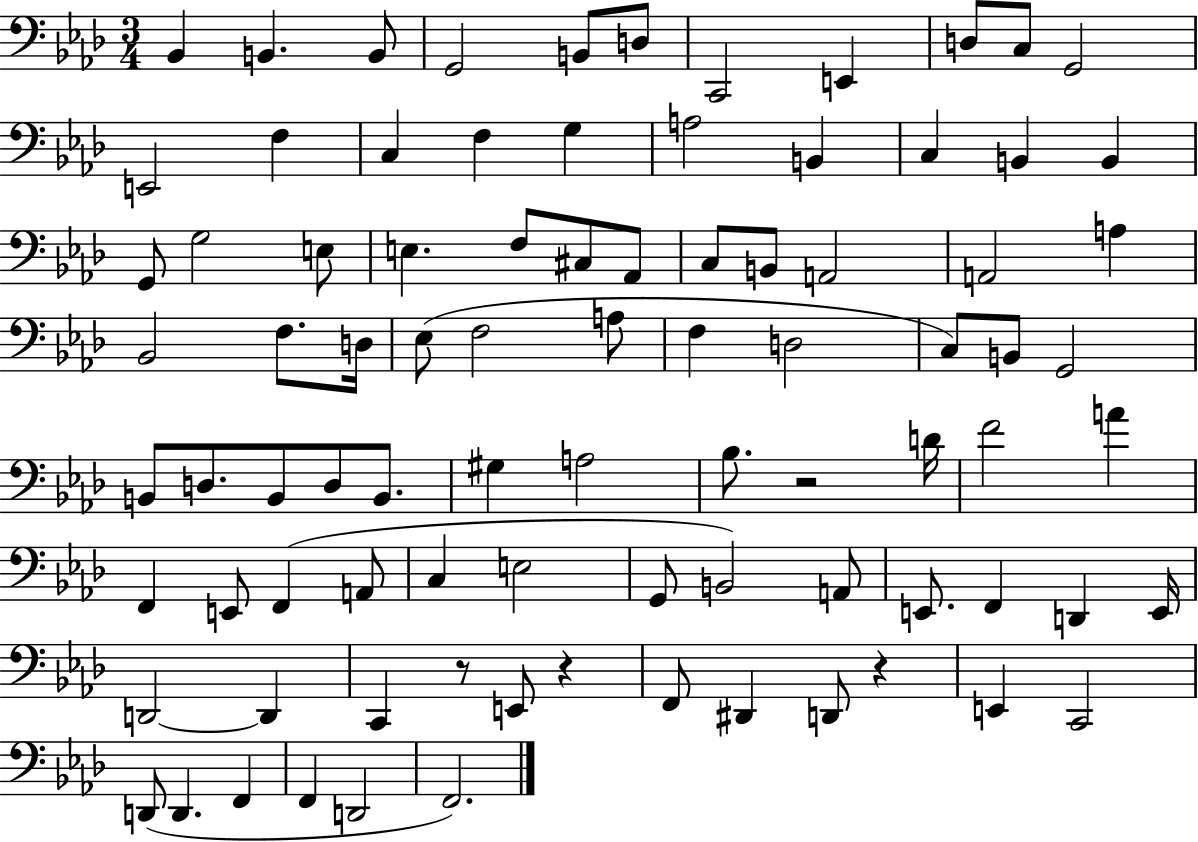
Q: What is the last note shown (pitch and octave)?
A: F2